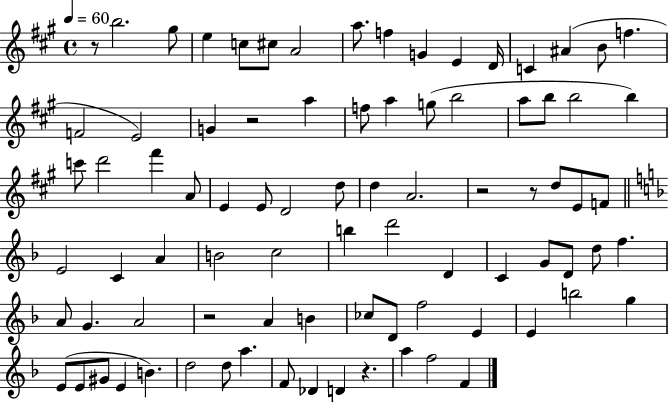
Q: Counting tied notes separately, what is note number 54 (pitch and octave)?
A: A4